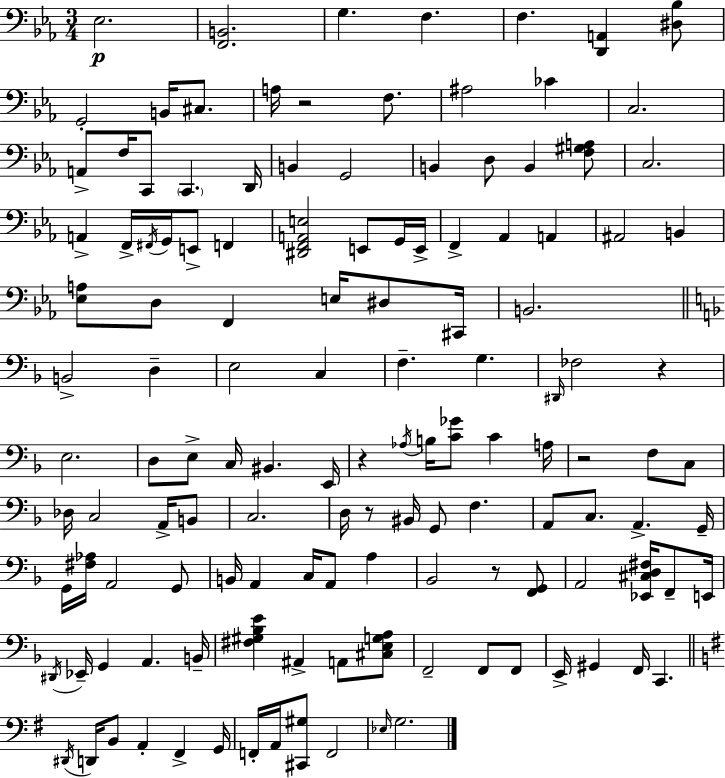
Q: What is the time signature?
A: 3/4